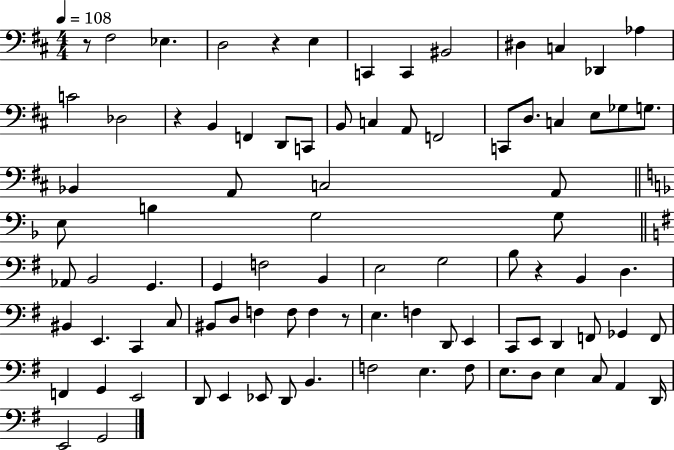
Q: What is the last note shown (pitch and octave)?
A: G2